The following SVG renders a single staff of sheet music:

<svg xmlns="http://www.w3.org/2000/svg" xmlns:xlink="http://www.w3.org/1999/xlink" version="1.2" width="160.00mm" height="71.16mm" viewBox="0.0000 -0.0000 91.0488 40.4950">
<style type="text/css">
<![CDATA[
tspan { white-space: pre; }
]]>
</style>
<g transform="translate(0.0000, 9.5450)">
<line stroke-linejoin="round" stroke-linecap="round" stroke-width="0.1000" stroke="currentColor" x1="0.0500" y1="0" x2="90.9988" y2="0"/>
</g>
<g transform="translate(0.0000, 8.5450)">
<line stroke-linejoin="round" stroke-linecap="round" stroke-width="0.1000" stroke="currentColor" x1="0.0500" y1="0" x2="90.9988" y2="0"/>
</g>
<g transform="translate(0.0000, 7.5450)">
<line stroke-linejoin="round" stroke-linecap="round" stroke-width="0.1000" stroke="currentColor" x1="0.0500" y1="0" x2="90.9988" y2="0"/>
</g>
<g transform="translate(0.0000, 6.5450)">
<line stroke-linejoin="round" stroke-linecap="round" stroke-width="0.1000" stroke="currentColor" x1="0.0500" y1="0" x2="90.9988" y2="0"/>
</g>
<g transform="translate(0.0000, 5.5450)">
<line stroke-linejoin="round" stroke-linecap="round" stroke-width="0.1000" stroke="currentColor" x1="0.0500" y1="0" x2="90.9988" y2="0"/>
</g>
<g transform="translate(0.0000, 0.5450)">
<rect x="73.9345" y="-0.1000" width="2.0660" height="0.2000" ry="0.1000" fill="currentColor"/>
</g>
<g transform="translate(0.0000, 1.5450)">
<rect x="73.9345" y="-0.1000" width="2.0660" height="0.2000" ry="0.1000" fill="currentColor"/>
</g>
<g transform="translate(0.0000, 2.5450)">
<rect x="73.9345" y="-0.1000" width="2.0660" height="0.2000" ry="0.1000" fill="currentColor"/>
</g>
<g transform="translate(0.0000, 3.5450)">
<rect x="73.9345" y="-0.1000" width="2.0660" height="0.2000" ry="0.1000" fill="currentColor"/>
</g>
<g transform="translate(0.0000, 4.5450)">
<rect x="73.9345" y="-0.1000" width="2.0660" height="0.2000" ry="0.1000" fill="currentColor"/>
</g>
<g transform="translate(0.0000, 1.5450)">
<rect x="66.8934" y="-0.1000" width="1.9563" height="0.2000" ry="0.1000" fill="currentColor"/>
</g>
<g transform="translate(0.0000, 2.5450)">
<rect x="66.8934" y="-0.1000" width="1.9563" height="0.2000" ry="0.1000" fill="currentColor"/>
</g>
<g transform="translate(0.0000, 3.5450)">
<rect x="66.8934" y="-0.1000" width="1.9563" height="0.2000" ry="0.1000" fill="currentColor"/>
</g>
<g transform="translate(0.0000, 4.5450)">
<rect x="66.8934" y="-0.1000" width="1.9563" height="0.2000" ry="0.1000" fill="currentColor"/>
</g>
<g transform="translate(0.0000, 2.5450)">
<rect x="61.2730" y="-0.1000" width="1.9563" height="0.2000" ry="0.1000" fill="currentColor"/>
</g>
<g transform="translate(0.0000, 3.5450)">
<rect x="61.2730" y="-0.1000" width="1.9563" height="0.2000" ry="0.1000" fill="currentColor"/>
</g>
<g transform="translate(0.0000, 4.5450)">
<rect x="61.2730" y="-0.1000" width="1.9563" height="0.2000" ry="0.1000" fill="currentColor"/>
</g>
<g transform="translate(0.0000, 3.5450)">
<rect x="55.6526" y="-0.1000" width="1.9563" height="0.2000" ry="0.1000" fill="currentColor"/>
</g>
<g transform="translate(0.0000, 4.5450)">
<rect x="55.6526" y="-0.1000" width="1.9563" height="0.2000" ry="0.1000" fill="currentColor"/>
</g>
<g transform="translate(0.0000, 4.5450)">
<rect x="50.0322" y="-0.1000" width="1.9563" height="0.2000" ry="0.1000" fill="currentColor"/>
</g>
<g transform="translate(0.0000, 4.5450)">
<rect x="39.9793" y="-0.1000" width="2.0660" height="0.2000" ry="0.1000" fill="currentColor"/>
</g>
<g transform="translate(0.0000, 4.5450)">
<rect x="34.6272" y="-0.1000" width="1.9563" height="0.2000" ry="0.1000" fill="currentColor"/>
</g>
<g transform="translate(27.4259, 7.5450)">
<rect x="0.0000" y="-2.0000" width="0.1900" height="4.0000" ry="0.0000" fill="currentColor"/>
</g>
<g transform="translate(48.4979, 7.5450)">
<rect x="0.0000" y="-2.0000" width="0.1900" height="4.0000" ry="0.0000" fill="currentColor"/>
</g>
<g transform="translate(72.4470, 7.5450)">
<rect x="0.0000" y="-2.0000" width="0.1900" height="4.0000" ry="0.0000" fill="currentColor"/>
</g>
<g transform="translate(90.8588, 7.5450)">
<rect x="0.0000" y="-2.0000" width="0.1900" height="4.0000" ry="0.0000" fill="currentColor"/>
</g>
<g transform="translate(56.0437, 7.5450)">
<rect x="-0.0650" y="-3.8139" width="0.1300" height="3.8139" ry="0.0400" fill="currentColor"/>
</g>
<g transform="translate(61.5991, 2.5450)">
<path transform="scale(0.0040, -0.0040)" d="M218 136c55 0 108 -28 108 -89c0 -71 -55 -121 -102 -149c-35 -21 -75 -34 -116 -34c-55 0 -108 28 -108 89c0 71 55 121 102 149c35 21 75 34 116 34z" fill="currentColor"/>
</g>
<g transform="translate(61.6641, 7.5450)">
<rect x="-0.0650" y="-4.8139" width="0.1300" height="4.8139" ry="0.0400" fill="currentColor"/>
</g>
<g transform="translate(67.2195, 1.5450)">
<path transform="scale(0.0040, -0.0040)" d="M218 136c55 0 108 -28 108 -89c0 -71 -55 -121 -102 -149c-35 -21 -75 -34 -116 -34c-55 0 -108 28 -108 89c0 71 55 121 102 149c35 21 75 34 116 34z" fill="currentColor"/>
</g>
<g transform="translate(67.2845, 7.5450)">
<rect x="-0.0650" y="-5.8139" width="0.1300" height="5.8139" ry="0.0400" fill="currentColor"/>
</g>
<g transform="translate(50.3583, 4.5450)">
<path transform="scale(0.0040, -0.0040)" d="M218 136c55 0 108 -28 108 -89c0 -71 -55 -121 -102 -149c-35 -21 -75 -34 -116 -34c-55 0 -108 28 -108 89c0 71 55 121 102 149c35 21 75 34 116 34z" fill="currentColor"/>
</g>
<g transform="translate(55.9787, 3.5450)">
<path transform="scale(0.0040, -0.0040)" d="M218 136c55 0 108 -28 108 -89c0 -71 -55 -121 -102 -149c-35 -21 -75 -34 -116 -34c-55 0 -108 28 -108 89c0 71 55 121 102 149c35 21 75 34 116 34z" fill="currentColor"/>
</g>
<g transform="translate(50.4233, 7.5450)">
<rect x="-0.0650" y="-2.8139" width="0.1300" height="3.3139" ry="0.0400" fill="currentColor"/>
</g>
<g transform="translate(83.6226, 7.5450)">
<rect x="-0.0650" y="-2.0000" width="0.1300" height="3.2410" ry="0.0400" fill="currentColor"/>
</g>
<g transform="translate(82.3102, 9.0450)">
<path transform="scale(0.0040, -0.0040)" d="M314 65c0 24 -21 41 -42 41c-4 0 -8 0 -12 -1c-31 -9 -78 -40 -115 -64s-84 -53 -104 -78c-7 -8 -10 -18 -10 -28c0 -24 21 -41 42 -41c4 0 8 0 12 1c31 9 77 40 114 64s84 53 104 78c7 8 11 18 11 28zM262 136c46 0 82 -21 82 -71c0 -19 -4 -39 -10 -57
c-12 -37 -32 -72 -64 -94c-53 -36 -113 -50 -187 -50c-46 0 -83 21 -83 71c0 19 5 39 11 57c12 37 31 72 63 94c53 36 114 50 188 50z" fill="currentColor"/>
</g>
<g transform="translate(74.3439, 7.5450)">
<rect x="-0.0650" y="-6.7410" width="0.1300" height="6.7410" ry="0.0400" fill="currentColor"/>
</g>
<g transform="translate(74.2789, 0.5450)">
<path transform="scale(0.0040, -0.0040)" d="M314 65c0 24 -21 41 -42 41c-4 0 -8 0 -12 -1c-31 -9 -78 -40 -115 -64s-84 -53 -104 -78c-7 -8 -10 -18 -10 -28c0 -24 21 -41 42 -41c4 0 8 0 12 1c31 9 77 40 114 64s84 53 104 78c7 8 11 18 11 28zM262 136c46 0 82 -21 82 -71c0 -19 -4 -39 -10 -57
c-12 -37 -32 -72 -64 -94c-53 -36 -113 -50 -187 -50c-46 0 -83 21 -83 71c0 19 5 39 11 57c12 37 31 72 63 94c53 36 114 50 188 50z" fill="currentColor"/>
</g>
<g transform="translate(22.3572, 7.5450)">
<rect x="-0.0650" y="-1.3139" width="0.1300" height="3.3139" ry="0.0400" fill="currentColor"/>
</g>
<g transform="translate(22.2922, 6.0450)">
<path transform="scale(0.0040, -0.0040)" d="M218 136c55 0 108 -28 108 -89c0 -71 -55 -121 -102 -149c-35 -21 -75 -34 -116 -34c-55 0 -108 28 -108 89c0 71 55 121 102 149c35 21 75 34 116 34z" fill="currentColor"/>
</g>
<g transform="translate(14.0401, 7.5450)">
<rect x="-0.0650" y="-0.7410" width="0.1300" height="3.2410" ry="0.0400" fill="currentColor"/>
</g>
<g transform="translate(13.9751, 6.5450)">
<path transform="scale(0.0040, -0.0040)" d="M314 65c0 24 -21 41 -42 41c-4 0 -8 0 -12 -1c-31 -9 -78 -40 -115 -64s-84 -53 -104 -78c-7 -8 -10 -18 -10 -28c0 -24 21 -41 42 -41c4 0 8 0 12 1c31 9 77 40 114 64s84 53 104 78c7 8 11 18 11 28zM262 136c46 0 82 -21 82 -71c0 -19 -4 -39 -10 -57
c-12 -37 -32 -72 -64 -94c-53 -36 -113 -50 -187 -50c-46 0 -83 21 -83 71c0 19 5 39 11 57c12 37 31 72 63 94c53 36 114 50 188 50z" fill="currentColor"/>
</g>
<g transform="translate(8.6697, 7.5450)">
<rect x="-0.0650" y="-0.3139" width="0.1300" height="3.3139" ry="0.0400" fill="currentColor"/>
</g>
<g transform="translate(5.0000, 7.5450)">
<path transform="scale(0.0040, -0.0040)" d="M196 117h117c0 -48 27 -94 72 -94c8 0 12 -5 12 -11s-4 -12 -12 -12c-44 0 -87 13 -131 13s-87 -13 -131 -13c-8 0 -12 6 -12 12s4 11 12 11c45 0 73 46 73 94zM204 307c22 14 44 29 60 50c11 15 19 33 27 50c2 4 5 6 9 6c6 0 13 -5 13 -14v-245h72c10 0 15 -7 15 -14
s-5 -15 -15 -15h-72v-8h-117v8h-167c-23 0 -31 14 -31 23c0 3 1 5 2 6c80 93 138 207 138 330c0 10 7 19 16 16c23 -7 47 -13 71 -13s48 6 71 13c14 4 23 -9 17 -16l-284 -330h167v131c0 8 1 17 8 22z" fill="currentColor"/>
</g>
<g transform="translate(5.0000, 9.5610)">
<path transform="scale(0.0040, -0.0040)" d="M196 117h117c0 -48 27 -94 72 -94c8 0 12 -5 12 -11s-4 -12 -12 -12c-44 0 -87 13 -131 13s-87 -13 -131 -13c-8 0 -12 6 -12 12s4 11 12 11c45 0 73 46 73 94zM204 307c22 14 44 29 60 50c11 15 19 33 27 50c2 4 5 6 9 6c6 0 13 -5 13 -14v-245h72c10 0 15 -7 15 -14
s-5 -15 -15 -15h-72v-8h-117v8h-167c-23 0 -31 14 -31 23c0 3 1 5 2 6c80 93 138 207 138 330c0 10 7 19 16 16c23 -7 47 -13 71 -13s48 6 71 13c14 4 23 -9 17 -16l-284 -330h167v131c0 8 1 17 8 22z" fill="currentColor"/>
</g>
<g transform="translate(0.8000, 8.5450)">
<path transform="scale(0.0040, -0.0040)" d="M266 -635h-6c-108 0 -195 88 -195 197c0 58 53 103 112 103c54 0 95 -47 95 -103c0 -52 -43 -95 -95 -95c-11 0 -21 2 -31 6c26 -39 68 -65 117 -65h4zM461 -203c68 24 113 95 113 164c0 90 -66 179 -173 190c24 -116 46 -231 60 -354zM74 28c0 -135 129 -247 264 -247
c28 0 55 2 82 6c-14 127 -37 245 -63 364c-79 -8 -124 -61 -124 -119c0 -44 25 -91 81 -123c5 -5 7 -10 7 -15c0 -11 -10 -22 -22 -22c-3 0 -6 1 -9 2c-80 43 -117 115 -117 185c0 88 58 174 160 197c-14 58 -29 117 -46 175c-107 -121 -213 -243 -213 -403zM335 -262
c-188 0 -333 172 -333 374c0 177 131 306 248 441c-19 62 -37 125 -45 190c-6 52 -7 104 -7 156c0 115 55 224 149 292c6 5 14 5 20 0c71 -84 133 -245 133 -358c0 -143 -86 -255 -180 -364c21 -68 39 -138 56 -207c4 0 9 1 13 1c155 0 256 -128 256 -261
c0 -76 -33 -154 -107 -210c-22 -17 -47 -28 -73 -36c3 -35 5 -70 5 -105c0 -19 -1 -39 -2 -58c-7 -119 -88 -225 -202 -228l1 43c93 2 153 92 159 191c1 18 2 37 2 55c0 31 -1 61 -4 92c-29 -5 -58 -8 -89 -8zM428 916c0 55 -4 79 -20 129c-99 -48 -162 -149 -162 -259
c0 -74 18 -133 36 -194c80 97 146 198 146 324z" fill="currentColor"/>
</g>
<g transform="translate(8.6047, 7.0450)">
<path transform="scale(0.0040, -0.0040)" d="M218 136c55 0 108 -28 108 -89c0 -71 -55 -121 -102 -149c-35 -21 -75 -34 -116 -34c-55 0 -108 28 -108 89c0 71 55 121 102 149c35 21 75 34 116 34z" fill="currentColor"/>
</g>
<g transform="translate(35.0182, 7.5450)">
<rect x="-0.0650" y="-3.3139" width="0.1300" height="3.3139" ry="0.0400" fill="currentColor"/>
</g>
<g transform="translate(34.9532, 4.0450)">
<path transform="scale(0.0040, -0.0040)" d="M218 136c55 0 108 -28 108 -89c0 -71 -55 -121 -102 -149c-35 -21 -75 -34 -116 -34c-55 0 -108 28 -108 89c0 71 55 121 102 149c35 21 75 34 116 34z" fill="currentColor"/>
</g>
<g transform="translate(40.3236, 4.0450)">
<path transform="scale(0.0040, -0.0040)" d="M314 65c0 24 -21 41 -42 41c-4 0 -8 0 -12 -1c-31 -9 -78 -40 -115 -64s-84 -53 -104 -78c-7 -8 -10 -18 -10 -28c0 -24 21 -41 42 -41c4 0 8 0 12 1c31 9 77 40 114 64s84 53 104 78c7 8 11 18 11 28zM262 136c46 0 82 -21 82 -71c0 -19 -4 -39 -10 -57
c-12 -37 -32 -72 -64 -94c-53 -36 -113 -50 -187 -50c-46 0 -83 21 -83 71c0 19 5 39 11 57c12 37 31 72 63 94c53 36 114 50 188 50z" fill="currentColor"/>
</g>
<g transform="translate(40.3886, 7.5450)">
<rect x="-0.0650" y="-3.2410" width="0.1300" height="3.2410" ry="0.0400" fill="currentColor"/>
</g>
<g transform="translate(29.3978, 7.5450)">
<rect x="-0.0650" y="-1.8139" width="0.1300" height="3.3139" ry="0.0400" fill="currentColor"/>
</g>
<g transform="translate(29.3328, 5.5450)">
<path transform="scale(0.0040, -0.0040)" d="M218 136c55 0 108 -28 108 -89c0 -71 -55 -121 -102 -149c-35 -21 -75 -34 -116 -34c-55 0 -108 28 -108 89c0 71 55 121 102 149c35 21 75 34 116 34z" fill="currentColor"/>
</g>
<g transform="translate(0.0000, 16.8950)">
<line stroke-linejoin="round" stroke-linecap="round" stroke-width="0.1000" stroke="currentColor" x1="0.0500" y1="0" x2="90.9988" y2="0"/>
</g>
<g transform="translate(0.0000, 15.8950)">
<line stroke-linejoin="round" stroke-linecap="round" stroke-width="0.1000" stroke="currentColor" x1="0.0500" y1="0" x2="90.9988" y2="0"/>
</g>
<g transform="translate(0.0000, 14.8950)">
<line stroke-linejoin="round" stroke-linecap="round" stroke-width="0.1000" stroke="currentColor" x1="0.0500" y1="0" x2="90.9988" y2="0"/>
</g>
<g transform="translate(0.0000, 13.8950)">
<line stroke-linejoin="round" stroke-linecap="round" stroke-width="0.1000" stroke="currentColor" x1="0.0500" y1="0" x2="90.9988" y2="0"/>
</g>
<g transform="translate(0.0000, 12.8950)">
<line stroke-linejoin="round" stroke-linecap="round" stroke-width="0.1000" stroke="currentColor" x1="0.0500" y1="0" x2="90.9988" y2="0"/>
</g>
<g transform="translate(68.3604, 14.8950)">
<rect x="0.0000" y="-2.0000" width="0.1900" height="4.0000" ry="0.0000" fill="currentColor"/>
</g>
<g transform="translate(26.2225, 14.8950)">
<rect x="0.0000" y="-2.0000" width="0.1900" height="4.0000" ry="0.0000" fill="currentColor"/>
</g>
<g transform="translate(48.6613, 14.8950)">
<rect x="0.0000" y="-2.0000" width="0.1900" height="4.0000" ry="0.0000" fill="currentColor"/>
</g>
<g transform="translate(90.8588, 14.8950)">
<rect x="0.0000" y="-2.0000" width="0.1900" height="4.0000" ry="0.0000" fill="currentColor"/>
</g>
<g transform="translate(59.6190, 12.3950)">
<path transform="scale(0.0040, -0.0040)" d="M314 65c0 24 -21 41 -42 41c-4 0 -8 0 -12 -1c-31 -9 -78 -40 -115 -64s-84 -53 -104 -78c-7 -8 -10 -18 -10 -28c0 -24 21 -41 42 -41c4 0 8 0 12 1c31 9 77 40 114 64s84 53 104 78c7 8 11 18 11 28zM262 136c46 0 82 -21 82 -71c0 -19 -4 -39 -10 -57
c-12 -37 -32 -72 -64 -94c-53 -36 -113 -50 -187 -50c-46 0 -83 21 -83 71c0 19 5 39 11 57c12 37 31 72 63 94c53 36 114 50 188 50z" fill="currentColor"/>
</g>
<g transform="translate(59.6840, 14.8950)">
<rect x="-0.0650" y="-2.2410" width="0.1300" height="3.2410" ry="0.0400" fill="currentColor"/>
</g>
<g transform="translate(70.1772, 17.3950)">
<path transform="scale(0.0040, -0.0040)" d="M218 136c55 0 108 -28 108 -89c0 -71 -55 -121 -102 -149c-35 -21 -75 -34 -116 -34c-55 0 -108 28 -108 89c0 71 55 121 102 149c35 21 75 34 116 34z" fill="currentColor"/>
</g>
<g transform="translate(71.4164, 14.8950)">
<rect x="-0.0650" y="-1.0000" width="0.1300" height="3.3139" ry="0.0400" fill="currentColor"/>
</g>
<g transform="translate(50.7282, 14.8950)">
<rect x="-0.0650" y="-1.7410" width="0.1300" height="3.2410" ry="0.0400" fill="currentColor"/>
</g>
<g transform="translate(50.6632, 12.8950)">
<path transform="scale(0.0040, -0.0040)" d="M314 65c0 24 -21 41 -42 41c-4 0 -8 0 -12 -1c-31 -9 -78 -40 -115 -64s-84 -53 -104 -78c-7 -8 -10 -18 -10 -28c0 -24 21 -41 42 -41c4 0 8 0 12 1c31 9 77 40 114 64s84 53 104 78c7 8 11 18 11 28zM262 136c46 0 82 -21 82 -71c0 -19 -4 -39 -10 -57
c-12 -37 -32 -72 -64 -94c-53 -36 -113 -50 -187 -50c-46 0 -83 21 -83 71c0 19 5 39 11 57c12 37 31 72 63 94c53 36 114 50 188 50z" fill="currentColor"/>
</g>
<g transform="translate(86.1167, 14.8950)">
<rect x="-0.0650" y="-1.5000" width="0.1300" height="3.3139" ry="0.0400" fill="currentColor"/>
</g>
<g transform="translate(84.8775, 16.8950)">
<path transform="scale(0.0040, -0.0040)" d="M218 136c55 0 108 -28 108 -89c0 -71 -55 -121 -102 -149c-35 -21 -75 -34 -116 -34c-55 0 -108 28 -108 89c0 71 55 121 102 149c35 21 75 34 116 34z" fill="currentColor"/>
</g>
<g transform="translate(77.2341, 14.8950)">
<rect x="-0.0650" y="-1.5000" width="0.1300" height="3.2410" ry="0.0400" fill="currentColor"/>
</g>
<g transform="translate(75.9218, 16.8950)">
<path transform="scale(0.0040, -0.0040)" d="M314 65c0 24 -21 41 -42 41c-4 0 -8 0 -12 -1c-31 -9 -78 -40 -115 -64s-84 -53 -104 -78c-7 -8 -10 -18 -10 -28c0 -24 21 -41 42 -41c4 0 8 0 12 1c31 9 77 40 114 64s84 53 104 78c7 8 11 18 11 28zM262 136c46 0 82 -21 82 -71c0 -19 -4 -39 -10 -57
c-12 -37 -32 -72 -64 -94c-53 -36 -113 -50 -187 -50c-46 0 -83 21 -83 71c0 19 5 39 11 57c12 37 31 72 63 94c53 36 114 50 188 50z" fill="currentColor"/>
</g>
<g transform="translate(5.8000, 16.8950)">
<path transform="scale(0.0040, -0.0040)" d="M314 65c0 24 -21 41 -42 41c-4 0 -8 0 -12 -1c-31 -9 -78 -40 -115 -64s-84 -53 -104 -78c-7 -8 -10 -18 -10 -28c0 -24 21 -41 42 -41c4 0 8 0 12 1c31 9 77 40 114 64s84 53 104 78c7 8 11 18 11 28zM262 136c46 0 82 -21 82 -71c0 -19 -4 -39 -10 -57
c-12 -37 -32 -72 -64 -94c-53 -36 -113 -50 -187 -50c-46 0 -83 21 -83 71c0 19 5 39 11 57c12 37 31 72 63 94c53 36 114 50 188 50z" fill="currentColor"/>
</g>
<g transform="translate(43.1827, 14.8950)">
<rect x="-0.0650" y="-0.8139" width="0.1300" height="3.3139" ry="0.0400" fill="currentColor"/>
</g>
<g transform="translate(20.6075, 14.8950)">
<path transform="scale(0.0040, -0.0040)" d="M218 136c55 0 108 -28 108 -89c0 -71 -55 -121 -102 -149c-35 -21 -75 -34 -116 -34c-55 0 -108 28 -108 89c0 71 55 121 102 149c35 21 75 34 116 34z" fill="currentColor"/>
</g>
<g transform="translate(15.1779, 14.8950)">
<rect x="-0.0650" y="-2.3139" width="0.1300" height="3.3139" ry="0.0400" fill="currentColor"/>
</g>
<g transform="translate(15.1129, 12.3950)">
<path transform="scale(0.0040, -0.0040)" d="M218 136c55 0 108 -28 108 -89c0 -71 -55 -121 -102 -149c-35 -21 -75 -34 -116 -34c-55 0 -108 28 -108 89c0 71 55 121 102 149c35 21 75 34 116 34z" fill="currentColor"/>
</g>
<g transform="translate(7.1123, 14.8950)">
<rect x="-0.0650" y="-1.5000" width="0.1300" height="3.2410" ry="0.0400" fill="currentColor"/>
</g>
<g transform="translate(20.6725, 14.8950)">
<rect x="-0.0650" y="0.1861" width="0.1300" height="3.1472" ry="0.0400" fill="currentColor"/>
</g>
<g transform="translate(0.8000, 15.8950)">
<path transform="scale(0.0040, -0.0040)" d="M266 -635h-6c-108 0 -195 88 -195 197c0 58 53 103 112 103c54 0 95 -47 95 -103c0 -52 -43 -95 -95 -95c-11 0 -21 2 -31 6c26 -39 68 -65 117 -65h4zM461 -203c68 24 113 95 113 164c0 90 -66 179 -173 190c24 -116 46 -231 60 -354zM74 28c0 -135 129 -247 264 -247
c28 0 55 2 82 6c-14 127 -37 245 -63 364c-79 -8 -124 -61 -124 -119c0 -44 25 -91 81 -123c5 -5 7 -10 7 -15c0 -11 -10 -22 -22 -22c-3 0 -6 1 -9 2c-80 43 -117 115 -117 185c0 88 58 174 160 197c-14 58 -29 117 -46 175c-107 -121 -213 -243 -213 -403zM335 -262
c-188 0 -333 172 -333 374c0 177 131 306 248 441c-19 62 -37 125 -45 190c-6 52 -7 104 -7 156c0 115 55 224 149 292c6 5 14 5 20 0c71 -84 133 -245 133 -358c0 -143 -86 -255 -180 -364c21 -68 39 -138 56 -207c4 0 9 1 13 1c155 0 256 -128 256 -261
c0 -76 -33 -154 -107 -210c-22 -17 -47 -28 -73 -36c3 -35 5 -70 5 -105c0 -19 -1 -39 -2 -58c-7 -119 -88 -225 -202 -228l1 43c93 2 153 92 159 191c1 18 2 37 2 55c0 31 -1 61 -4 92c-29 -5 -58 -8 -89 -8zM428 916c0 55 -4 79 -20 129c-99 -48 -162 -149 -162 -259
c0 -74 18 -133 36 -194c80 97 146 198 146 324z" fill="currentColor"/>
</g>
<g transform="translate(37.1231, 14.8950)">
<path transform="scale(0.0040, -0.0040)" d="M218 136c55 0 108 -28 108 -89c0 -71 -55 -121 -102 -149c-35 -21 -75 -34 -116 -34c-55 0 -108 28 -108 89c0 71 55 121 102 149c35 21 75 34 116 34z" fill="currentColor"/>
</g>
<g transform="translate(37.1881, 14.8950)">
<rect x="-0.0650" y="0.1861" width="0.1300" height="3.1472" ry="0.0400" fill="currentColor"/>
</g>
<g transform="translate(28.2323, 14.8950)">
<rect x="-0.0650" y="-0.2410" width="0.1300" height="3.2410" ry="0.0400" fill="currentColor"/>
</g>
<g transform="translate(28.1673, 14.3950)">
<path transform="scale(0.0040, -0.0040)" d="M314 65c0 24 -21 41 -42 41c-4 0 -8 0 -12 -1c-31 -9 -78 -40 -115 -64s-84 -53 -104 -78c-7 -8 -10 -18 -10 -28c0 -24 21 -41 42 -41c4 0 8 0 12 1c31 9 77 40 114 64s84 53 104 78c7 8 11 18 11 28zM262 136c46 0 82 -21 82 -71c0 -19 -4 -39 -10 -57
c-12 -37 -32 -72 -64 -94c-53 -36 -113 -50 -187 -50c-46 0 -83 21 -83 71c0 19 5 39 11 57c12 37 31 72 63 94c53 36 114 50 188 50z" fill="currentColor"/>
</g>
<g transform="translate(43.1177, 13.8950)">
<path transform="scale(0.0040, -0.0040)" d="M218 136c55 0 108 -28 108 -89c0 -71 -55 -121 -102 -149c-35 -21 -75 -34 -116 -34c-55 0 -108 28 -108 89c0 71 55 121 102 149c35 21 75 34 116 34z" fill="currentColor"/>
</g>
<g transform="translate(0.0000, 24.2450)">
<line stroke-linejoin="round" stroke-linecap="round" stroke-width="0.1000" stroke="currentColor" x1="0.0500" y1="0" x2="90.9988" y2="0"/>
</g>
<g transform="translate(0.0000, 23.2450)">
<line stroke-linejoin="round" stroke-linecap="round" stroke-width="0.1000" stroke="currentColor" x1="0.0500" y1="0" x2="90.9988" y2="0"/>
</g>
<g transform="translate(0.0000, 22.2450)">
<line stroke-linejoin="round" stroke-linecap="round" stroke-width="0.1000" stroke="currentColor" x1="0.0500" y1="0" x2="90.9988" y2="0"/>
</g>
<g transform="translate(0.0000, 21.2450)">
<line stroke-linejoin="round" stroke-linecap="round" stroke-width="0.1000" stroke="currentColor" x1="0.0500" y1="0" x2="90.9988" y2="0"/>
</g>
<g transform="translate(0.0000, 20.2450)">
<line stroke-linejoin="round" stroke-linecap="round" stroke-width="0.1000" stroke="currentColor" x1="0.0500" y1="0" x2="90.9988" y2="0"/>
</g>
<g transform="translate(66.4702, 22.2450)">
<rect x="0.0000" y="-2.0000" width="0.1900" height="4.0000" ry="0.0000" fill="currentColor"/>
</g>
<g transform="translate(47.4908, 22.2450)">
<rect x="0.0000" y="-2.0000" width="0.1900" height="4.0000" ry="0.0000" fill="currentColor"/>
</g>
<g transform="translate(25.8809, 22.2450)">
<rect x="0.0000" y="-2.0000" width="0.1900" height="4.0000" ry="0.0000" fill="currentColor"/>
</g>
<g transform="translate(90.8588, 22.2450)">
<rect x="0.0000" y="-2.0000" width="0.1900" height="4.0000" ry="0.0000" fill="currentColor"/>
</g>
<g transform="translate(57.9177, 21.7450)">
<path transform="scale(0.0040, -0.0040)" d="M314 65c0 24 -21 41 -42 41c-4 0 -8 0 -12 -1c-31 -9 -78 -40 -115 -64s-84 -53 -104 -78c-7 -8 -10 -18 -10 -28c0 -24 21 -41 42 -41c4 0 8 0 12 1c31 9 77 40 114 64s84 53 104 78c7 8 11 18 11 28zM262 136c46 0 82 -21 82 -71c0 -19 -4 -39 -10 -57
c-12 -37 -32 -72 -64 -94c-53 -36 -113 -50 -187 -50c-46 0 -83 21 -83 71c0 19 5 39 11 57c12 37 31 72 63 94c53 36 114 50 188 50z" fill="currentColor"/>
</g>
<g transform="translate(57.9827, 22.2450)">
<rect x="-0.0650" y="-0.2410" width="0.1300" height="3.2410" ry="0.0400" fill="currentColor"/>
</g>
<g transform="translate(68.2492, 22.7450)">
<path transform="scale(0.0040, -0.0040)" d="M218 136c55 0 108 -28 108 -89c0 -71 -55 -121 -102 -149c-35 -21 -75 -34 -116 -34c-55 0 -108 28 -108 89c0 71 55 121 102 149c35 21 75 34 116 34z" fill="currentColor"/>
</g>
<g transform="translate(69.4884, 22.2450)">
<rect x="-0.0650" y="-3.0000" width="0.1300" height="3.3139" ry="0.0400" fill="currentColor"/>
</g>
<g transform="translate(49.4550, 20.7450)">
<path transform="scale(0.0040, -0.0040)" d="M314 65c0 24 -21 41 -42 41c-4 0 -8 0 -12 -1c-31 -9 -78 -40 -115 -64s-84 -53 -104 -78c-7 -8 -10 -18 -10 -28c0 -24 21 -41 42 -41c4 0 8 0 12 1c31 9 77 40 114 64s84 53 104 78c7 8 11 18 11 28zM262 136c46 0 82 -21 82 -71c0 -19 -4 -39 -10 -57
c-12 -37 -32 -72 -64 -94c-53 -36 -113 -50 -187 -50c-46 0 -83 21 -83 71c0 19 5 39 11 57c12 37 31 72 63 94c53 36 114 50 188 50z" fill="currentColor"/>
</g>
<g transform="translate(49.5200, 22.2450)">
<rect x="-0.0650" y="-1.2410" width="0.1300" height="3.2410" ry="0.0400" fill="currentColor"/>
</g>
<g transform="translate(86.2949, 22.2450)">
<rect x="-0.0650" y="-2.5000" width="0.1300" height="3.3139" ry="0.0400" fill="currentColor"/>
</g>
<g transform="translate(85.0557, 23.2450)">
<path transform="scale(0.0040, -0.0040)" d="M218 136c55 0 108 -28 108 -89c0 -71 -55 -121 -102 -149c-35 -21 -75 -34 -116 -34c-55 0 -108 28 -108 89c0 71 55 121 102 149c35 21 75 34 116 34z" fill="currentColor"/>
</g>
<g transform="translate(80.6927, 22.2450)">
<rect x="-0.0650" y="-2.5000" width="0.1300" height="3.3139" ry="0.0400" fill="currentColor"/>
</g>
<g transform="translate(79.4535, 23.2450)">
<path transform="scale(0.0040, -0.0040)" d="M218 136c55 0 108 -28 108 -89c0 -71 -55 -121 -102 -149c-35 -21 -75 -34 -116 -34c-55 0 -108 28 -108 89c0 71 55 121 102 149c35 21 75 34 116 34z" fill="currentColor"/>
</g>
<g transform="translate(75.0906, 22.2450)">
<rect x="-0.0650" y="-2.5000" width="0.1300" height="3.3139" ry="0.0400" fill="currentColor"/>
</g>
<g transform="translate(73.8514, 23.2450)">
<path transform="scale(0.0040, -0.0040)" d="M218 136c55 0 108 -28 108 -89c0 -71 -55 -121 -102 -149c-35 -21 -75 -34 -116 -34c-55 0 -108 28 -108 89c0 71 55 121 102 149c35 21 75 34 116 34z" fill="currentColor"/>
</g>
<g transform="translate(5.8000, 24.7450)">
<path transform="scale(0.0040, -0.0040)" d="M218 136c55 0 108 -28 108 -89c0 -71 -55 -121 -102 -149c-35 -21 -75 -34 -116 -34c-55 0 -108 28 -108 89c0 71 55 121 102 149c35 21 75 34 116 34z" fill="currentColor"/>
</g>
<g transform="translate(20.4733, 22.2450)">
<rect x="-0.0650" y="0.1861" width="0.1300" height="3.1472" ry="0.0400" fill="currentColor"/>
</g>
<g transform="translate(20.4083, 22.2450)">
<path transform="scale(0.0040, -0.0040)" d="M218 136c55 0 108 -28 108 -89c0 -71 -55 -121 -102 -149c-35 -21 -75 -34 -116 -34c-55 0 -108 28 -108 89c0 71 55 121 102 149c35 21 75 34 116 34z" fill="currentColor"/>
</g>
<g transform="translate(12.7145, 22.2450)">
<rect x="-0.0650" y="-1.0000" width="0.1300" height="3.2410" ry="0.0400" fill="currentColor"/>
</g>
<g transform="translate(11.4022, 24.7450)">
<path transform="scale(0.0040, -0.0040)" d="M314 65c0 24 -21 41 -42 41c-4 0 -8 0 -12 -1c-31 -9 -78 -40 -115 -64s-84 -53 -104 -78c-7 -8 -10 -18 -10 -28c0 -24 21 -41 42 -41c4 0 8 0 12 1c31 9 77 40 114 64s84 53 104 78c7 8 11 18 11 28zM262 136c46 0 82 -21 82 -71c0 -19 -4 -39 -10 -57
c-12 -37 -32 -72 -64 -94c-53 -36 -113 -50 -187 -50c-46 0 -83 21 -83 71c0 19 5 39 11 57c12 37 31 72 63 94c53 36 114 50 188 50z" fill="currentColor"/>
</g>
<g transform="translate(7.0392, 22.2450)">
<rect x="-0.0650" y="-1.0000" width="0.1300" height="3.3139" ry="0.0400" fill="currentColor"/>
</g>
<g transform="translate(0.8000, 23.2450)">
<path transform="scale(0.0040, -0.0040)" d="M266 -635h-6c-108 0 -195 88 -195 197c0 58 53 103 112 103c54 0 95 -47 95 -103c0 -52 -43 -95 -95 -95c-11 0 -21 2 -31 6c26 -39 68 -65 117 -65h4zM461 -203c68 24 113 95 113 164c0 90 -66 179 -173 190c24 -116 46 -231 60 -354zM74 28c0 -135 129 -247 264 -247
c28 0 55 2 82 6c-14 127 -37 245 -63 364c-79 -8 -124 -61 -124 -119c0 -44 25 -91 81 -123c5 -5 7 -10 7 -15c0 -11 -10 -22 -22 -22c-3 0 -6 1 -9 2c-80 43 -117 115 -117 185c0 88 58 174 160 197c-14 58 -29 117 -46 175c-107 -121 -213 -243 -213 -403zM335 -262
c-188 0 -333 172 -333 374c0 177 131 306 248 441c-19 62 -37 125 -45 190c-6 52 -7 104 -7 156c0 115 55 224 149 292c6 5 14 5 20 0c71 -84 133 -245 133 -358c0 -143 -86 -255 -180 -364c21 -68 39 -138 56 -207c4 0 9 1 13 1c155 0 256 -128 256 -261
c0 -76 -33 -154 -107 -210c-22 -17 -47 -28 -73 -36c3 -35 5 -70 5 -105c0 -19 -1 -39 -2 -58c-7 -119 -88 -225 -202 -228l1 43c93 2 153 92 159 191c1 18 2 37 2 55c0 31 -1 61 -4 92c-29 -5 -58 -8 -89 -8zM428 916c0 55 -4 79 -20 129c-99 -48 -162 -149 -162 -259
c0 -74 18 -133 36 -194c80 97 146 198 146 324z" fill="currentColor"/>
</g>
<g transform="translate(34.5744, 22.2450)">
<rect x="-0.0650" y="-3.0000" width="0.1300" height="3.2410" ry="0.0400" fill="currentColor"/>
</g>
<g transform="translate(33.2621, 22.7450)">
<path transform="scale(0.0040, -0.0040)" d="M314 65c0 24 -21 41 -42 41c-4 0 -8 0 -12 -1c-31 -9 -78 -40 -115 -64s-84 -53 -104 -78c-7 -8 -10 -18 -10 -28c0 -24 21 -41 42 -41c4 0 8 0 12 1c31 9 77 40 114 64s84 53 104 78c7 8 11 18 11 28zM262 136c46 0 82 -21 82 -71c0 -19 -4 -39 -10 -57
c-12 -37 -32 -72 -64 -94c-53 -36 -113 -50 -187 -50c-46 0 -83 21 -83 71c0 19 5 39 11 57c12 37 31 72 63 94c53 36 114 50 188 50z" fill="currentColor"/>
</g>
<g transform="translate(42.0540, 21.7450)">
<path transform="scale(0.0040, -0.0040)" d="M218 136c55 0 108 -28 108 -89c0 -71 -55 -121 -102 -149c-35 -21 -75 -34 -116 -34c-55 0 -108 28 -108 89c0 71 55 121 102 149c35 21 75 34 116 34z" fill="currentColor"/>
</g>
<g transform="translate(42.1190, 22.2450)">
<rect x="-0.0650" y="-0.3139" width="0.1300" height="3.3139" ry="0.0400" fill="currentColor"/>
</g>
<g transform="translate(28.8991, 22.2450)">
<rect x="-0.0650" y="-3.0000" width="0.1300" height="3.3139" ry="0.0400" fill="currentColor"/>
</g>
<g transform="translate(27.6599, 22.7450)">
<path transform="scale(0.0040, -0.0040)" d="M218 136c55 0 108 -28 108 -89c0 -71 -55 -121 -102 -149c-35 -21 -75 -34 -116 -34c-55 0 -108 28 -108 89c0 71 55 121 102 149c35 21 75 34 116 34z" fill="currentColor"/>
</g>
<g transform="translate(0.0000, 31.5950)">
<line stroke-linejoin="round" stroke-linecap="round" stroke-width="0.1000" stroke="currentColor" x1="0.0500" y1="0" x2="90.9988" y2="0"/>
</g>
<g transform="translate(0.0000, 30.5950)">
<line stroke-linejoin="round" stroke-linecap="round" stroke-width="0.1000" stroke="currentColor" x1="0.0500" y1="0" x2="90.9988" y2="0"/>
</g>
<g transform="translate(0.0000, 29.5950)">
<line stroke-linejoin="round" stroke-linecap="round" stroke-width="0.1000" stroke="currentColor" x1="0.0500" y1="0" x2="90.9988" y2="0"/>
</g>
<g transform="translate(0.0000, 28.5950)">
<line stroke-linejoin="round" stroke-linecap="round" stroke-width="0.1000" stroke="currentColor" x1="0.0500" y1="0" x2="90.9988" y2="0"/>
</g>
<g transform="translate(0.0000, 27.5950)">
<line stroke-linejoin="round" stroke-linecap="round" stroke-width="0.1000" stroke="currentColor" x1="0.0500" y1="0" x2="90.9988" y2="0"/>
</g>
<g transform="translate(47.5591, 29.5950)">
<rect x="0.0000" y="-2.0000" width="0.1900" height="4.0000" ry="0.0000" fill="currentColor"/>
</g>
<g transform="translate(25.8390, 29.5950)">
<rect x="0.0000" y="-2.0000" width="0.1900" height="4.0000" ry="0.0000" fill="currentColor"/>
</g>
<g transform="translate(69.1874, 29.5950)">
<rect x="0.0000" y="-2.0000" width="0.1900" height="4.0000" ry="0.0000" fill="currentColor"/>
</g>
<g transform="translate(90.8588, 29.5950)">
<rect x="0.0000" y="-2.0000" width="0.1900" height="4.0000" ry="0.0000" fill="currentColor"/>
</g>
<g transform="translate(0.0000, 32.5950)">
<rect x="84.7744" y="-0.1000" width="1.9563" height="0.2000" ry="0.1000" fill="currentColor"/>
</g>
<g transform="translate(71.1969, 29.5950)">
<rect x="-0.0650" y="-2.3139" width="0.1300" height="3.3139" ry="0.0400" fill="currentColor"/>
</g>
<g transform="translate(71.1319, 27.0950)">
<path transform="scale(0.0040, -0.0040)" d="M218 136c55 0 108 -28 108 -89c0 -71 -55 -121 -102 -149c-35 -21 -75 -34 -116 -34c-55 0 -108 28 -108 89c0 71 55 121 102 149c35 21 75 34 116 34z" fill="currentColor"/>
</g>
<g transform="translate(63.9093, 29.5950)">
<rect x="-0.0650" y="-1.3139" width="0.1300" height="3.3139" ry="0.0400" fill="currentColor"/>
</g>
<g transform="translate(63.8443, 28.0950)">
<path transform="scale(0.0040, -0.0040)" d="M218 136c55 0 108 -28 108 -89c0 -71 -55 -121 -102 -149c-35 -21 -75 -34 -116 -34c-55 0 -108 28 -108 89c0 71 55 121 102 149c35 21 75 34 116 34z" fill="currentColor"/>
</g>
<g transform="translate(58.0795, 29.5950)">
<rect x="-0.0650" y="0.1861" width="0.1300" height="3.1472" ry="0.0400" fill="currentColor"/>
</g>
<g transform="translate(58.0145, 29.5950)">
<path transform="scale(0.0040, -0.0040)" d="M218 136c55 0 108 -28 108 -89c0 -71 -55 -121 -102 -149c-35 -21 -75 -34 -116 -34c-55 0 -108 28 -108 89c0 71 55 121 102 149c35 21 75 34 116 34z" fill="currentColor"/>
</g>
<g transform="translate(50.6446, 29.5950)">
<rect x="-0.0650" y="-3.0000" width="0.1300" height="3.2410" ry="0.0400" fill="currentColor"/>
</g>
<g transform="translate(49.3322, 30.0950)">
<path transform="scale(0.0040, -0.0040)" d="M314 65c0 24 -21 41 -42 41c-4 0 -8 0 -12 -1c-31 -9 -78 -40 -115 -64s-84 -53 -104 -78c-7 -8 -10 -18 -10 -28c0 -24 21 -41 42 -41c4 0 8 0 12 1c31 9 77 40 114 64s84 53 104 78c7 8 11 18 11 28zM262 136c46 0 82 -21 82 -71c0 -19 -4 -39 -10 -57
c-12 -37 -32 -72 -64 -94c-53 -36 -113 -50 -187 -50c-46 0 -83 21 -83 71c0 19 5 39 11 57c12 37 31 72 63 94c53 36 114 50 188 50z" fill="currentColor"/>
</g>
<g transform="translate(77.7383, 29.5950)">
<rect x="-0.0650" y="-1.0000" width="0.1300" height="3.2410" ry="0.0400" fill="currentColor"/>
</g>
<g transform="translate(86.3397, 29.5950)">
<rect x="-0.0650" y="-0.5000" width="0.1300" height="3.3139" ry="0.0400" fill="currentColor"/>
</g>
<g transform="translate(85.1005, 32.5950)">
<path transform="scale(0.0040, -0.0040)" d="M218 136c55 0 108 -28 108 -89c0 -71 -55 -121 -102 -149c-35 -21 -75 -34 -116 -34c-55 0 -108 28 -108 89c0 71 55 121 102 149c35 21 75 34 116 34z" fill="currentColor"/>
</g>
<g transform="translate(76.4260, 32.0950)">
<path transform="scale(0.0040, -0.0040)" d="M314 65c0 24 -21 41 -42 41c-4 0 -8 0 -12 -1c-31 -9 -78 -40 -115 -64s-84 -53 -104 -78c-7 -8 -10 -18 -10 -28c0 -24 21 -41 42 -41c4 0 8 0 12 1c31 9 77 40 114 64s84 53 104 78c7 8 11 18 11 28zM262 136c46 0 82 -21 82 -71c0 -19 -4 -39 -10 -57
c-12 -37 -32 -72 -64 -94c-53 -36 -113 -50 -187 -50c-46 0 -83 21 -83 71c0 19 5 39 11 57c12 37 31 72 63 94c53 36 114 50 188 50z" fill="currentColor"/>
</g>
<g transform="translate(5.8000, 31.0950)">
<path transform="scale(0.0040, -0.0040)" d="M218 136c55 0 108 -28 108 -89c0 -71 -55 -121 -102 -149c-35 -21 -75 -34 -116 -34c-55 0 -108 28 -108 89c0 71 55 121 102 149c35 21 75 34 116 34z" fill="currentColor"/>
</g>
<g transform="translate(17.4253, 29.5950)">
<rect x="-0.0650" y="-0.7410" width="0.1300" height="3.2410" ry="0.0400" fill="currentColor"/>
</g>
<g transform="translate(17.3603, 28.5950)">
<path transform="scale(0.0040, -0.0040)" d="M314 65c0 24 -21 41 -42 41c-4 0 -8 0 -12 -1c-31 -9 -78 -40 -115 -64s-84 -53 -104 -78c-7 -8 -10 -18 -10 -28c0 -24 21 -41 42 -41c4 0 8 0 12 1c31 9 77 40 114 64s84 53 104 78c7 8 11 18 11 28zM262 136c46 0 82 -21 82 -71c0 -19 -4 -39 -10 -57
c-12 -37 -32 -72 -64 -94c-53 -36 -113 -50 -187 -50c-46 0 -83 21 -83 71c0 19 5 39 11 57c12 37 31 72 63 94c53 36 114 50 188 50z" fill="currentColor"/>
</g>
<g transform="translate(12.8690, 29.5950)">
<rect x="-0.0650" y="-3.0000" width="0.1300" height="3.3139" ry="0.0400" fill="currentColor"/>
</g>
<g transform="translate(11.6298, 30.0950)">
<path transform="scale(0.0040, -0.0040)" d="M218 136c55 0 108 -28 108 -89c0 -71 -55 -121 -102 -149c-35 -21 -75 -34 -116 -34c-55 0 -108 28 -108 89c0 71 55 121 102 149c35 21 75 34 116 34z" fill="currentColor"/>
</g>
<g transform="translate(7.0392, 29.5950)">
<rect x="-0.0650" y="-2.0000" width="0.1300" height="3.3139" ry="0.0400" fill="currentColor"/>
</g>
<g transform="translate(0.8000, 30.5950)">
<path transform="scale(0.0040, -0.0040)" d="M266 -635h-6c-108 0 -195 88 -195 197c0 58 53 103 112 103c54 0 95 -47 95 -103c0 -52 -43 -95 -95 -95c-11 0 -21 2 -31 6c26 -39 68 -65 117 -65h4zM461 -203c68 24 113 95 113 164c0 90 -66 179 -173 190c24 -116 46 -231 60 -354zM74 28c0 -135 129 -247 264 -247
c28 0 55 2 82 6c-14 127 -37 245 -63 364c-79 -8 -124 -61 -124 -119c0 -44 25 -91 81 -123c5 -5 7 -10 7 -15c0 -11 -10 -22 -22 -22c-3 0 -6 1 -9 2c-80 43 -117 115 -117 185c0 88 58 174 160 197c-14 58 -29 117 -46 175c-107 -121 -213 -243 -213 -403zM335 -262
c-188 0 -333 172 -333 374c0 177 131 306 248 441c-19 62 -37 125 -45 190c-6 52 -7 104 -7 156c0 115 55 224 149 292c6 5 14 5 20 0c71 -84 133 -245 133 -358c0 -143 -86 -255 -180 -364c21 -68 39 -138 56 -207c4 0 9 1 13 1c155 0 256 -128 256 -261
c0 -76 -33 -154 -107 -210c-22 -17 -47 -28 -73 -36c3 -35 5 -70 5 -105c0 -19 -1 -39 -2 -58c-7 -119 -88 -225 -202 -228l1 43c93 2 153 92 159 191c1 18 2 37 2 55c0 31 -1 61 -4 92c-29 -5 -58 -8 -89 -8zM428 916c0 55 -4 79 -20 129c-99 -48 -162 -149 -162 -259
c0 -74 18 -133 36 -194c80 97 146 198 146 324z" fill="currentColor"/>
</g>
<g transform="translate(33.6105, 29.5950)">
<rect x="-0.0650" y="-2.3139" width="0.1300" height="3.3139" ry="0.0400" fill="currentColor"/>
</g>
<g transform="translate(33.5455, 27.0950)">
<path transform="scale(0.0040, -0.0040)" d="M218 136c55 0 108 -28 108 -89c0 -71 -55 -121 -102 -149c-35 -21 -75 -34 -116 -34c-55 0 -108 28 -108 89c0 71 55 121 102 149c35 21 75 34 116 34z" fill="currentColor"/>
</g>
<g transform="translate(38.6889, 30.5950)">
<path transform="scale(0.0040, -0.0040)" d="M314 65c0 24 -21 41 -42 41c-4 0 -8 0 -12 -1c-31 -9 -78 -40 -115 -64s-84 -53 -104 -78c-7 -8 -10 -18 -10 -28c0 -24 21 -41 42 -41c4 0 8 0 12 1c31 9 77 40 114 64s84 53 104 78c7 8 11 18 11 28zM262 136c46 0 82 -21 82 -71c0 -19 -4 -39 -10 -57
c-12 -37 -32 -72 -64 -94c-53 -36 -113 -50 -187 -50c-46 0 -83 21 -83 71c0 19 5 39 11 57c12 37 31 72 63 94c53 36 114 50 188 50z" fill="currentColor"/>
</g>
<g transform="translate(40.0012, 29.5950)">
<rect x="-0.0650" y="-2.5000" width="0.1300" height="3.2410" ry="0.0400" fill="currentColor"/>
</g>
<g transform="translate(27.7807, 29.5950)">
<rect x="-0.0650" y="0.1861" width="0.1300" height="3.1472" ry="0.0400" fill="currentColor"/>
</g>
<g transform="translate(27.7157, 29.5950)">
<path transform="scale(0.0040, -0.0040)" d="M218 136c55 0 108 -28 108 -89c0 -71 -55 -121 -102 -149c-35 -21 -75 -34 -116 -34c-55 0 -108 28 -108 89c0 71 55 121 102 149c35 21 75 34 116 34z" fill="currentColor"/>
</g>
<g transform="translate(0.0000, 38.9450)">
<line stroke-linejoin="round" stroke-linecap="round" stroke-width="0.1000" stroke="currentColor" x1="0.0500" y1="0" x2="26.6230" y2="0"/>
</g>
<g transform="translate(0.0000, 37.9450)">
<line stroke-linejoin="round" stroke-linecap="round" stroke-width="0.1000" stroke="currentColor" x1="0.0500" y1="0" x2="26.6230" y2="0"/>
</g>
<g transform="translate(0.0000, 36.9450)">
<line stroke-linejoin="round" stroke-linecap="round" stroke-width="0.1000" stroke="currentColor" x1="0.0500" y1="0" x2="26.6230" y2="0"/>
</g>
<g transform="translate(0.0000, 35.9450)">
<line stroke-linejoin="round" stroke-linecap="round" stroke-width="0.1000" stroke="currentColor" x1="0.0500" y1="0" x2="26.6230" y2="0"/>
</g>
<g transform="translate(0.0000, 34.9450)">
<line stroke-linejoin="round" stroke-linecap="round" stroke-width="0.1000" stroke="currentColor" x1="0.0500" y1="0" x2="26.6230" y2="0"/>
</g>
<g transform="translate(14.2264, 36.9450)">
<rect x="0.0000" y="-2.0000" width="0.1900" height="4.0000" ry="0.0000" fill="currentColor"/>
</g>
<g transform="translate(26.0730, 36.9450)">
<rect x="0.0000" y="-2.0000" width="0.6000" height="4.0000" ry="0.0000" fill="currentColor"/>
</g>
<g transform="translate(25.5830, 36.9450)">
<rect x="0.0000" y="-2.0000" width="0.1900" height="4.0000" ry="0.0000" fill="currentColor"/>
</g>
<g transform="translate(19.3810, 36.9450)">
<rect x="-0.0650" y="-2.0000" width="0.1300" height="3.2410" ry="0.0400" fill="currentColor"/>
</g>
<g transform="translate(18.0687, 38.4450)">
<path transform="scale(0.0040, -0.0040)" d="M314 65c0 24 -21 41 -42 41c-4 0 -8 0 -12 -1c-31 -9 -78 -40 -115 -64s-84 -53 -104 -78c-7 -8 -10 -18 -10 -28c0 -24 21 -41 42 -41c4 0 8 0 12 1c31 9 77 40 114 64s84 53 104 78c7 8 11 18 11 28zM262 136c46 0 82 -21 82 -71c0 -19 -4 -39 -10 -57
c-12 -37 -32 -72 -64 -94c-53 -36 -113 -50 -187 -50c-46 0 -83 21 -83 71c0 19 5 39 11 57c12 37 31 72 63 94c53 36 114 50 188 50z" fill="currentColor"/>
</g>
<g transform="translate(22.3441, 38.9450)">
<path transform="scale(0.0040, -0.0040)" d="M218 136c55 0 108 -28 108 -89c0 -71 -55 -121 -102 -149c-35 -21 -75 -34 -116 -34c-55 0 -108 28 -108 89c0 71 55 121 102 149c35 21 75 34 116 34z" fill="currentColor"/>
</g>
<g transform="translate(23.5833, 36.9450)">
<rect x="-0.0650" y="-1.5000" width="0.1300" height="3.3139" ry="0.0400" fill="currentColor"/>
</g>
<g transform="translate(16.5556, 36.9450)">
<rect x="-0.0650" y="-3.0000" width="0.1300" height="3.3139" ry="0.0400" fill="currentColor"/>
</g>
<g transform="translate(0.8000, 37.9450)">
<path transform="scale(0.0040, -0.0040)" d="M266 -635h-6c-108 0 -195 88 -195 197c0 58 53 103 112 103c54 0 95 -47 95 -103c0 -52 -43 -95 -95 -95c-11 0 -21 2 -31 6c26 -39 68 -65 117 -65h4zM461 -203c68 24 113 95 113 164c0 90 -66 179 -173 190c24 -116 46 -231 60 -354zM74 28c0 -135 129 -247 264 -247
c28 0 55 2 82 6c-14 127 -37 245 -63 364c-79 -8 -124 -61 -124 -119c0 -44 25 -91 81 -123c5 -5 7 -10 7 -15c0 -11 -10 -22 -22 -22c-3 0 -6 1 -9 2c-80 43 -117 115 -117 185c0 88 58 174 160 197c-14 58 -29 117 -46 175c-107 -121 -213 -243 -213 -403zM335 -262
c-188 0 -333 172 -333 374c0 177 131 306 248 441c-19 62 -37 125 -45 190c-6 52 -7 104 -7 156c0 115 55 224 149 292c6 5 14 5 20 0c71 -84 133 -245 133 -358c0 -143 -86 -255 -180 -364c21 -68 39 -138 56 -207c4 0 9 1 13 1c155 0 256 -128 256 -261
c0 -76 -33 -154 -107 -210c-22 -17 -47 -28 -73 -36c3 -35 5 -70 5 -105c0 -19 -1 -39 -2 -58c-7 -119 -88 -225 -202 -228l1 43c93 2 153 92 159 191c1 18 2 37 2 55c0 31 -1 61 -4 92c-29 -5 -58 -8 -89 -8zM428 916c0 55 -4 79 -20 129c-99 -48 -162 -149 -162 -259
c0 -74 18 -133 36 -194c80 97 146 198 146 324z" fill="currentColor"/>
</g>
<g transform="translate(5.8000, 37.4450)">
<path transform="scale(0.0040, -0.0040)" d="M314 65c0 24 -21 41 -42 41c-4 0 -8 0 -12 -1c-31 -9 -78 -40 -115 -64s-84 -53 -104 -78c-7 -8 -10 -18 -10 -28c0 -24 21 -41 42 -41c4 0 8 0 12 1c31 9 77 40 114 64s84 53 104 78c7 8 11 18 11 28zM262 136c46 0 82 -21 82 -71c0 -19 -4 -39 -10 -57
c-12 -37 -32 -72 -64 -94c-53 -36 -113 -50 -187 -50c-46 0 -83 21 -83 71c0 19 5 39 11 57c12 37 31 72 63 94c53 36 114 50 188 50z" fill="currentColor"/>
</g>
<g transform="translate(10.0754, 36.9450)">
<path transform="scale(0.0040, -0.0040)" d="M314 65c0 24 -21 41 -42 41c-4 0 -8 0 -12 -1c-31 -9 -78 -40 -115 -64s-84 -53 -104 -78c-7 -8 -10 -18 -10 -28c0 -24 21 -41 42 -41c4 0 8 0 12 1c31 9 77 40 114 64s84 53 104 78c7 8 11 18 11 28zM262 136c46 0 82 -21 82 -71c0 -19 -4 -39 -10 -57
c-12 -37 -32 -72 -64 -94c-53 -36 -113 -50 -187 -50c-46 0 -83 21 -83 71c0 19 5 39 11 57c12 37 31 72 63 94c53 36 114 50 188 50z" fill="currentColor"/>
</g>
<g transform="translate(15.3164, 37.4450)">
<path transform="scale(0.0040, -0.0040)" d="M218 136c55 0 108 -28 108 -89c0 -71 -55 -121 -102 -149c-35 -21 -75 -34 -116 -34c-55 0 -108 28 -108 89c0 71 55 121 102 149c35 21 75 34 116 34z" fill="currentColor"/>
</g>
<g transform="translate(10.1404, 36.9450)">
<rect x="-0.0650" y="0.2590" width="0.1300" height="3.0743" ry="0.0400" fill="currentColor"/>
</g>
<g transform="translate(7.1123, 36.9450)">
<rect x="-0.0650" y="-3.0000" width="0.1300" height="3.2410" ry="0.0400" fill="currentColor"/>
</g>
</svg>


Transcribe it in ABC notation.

X:1
T:
M:4/4
L:1/8
K:C
c2 d4 e2 | f2 b2 b4 | a2 c'2 e'2 g'2 | b'4 F4 |
E4 g2 B2 | c4 B2 d2 | f4 g4 | D2 E4 E2 |
D2 D4 B2 | A2 A4 c2 | e4 c4 | A2 G2 G2 G2 |
F2 A2 d4 | B2 g2 G4 | A4 B2 e2 | g2 D4 C2 |
A4 B4 | A2 F4 E2 |]